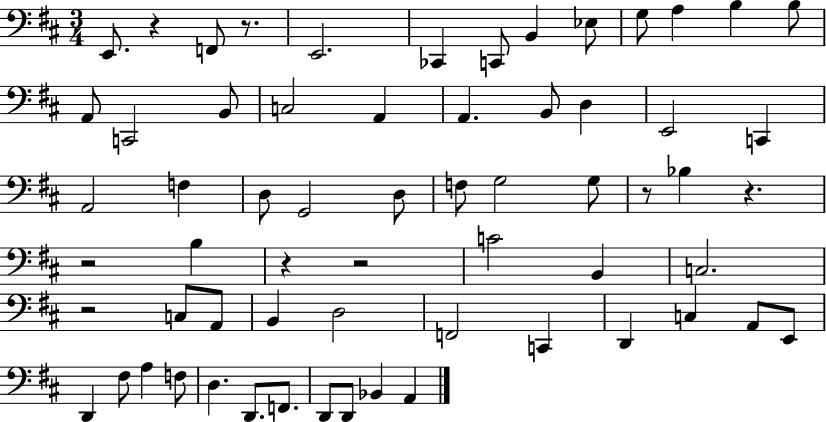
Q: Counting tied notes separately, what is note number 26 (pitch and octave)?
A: D3